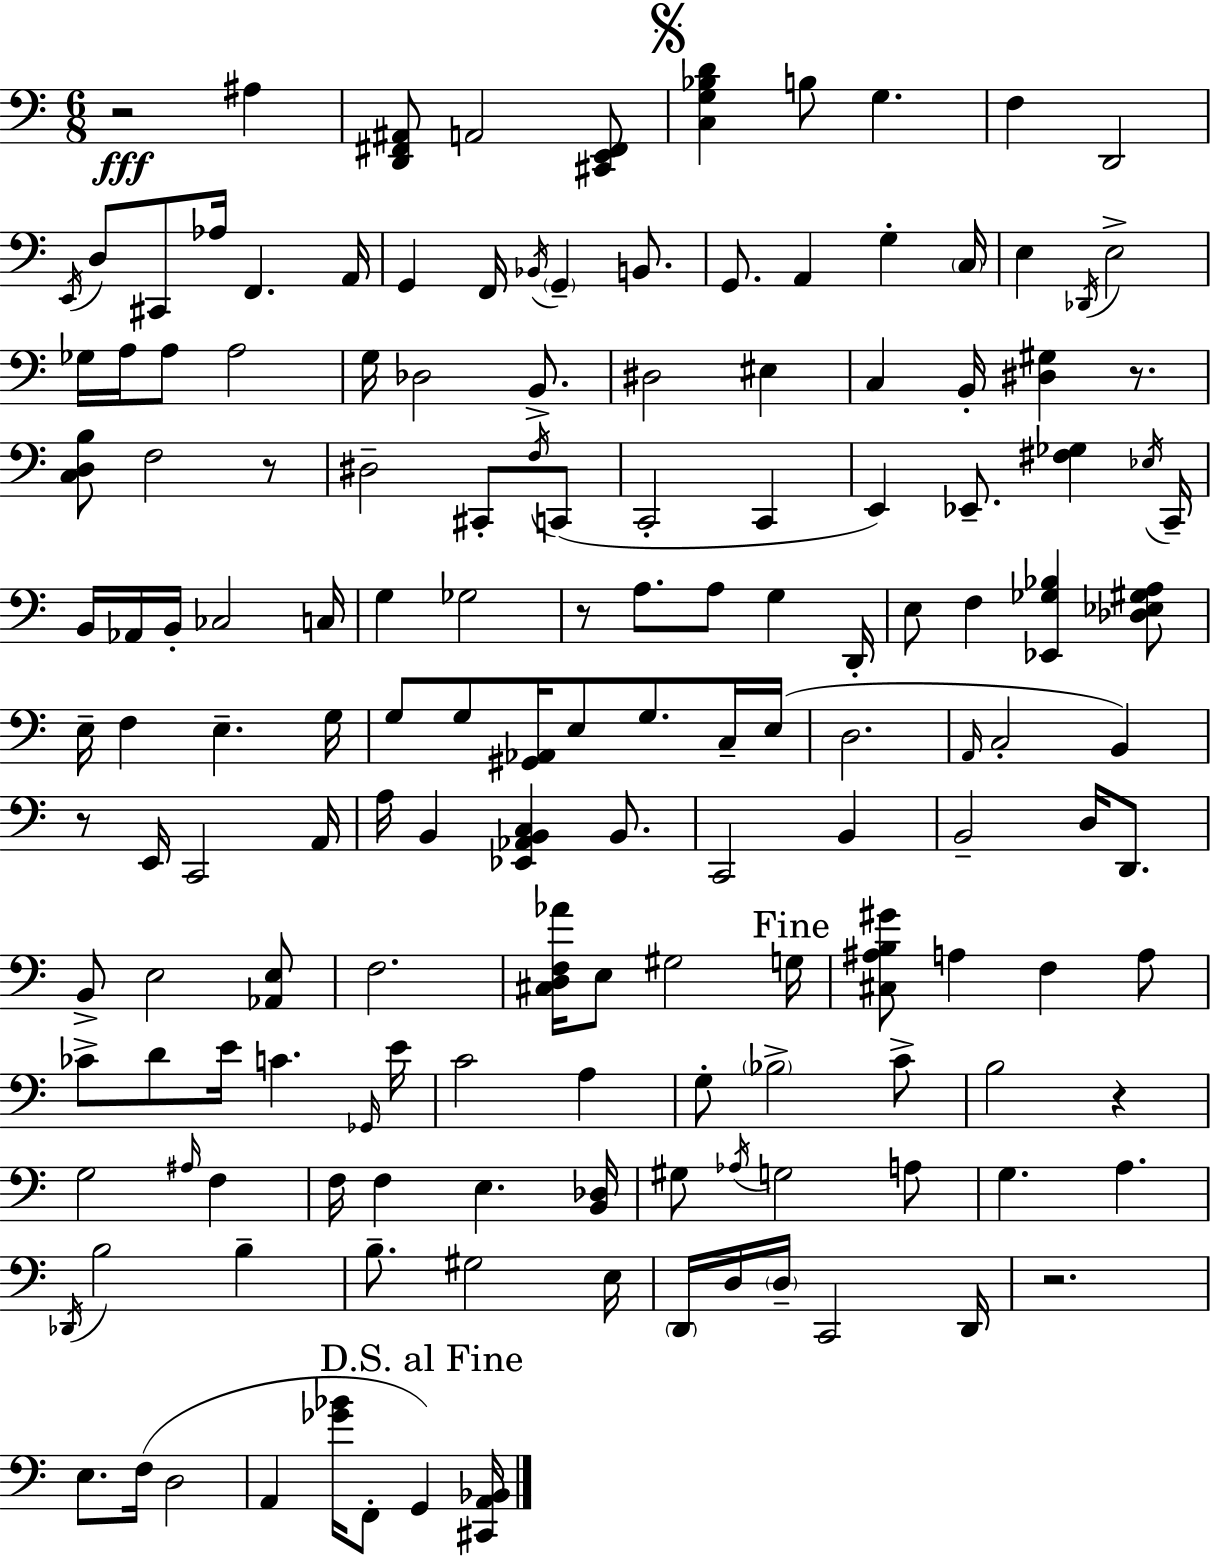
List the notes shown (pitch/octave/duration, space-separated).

R/h A#3/q [D2,F#2,A#2]/e A2/h [C#2,E2,F#2]/e [C3,G3,Bb3,D4]/q B3/e G3/q. F3/q D2/h {E2/s} D3/e C#2/e Ab3/s F2/q. A2/s G2/q F2/s {Bb2/s} G2/q B2/e. G2/e. A2/q G3/q C3/s E3/q {Db2/s} E3/h Gb3/s A3/s A3/e A3/h G3/s Db3/h B2/e. D#3/h E#3/q C3/q B2/s [D#3,G#3]/q R/e. [C3,D3,B3]/e F3/h R/e D#3/h C#2/e {F3/s} C2/e C2/h C2/q E2/q Eb2/e. [F#3,Gb3]/q {Eb3/s} C2/s B2/s Ab2/s B2/s Cb3/h C3/s G3/q Gb3/h R/e A3/e. A3/e G3/q D2/s E3/e F3/q [Eb2,Gb3,Bb3]/q [Db3,Eb3,G#3,A3]/e E3/s F3/q E3/q. G3/s G3/e G3/e [G#2,Ab2]/s E3/e G3/e. C3/s E3/s D3/h. {A2/s} C3/h B2/q R/e E2/s C2/h A2/s A3/s B2/q [Eb2,Ab2,B2,C3]/q B2/e. C2/h B2/q B2/h D3/s D2/e. B2/e E3/h [Ab2,E3]/e F3/h. [C#3,D3,F3,Ab4]/s E3/e G#3/h G3/s [C#3,A#3,B3,G#4]/e A3/q F3/q A3/e Cb4/e D4/e E4/s C4/q. {Gb2/s} E4/s C4/h A3/q G3/e Bb3/h C4/e B3/h R/q G3/h {A#3/s} F3/q F3/s F3/q E3/q. [B2,Db3]/s G#3/e {Ab3/s} G3/h A3/e G3/q. A3/q. {Db2/s} B3/h B3/q B3/e. G#3/h E3/s D2/s D3/s D3/s C2/h D2/s R/h. E3/e. F3/s D3/h A2/q [Gb4,Bb4]/s F2/e G2/q [C#2,A2,Bb2]/s